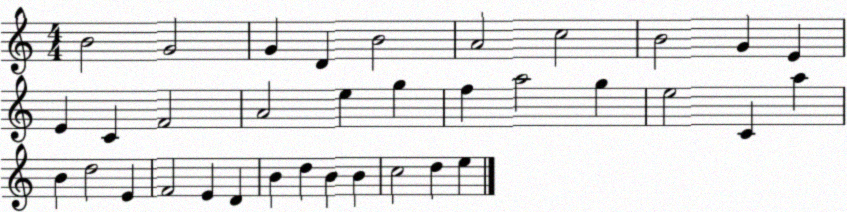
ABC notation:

X:1
T:
M:4/4
L:1/8
K:C
B4 G4 | G2 D2 B4 | A4 c4 | B4 G2 E2 |
E2 C2 F4 | A4 e2 g2 | f2 a4 g2 | e4 C2 a2 |
B2 d4 E2 | F4 E2 D2 | B2 d2 B2 B2 | c4 d2 e2 |]